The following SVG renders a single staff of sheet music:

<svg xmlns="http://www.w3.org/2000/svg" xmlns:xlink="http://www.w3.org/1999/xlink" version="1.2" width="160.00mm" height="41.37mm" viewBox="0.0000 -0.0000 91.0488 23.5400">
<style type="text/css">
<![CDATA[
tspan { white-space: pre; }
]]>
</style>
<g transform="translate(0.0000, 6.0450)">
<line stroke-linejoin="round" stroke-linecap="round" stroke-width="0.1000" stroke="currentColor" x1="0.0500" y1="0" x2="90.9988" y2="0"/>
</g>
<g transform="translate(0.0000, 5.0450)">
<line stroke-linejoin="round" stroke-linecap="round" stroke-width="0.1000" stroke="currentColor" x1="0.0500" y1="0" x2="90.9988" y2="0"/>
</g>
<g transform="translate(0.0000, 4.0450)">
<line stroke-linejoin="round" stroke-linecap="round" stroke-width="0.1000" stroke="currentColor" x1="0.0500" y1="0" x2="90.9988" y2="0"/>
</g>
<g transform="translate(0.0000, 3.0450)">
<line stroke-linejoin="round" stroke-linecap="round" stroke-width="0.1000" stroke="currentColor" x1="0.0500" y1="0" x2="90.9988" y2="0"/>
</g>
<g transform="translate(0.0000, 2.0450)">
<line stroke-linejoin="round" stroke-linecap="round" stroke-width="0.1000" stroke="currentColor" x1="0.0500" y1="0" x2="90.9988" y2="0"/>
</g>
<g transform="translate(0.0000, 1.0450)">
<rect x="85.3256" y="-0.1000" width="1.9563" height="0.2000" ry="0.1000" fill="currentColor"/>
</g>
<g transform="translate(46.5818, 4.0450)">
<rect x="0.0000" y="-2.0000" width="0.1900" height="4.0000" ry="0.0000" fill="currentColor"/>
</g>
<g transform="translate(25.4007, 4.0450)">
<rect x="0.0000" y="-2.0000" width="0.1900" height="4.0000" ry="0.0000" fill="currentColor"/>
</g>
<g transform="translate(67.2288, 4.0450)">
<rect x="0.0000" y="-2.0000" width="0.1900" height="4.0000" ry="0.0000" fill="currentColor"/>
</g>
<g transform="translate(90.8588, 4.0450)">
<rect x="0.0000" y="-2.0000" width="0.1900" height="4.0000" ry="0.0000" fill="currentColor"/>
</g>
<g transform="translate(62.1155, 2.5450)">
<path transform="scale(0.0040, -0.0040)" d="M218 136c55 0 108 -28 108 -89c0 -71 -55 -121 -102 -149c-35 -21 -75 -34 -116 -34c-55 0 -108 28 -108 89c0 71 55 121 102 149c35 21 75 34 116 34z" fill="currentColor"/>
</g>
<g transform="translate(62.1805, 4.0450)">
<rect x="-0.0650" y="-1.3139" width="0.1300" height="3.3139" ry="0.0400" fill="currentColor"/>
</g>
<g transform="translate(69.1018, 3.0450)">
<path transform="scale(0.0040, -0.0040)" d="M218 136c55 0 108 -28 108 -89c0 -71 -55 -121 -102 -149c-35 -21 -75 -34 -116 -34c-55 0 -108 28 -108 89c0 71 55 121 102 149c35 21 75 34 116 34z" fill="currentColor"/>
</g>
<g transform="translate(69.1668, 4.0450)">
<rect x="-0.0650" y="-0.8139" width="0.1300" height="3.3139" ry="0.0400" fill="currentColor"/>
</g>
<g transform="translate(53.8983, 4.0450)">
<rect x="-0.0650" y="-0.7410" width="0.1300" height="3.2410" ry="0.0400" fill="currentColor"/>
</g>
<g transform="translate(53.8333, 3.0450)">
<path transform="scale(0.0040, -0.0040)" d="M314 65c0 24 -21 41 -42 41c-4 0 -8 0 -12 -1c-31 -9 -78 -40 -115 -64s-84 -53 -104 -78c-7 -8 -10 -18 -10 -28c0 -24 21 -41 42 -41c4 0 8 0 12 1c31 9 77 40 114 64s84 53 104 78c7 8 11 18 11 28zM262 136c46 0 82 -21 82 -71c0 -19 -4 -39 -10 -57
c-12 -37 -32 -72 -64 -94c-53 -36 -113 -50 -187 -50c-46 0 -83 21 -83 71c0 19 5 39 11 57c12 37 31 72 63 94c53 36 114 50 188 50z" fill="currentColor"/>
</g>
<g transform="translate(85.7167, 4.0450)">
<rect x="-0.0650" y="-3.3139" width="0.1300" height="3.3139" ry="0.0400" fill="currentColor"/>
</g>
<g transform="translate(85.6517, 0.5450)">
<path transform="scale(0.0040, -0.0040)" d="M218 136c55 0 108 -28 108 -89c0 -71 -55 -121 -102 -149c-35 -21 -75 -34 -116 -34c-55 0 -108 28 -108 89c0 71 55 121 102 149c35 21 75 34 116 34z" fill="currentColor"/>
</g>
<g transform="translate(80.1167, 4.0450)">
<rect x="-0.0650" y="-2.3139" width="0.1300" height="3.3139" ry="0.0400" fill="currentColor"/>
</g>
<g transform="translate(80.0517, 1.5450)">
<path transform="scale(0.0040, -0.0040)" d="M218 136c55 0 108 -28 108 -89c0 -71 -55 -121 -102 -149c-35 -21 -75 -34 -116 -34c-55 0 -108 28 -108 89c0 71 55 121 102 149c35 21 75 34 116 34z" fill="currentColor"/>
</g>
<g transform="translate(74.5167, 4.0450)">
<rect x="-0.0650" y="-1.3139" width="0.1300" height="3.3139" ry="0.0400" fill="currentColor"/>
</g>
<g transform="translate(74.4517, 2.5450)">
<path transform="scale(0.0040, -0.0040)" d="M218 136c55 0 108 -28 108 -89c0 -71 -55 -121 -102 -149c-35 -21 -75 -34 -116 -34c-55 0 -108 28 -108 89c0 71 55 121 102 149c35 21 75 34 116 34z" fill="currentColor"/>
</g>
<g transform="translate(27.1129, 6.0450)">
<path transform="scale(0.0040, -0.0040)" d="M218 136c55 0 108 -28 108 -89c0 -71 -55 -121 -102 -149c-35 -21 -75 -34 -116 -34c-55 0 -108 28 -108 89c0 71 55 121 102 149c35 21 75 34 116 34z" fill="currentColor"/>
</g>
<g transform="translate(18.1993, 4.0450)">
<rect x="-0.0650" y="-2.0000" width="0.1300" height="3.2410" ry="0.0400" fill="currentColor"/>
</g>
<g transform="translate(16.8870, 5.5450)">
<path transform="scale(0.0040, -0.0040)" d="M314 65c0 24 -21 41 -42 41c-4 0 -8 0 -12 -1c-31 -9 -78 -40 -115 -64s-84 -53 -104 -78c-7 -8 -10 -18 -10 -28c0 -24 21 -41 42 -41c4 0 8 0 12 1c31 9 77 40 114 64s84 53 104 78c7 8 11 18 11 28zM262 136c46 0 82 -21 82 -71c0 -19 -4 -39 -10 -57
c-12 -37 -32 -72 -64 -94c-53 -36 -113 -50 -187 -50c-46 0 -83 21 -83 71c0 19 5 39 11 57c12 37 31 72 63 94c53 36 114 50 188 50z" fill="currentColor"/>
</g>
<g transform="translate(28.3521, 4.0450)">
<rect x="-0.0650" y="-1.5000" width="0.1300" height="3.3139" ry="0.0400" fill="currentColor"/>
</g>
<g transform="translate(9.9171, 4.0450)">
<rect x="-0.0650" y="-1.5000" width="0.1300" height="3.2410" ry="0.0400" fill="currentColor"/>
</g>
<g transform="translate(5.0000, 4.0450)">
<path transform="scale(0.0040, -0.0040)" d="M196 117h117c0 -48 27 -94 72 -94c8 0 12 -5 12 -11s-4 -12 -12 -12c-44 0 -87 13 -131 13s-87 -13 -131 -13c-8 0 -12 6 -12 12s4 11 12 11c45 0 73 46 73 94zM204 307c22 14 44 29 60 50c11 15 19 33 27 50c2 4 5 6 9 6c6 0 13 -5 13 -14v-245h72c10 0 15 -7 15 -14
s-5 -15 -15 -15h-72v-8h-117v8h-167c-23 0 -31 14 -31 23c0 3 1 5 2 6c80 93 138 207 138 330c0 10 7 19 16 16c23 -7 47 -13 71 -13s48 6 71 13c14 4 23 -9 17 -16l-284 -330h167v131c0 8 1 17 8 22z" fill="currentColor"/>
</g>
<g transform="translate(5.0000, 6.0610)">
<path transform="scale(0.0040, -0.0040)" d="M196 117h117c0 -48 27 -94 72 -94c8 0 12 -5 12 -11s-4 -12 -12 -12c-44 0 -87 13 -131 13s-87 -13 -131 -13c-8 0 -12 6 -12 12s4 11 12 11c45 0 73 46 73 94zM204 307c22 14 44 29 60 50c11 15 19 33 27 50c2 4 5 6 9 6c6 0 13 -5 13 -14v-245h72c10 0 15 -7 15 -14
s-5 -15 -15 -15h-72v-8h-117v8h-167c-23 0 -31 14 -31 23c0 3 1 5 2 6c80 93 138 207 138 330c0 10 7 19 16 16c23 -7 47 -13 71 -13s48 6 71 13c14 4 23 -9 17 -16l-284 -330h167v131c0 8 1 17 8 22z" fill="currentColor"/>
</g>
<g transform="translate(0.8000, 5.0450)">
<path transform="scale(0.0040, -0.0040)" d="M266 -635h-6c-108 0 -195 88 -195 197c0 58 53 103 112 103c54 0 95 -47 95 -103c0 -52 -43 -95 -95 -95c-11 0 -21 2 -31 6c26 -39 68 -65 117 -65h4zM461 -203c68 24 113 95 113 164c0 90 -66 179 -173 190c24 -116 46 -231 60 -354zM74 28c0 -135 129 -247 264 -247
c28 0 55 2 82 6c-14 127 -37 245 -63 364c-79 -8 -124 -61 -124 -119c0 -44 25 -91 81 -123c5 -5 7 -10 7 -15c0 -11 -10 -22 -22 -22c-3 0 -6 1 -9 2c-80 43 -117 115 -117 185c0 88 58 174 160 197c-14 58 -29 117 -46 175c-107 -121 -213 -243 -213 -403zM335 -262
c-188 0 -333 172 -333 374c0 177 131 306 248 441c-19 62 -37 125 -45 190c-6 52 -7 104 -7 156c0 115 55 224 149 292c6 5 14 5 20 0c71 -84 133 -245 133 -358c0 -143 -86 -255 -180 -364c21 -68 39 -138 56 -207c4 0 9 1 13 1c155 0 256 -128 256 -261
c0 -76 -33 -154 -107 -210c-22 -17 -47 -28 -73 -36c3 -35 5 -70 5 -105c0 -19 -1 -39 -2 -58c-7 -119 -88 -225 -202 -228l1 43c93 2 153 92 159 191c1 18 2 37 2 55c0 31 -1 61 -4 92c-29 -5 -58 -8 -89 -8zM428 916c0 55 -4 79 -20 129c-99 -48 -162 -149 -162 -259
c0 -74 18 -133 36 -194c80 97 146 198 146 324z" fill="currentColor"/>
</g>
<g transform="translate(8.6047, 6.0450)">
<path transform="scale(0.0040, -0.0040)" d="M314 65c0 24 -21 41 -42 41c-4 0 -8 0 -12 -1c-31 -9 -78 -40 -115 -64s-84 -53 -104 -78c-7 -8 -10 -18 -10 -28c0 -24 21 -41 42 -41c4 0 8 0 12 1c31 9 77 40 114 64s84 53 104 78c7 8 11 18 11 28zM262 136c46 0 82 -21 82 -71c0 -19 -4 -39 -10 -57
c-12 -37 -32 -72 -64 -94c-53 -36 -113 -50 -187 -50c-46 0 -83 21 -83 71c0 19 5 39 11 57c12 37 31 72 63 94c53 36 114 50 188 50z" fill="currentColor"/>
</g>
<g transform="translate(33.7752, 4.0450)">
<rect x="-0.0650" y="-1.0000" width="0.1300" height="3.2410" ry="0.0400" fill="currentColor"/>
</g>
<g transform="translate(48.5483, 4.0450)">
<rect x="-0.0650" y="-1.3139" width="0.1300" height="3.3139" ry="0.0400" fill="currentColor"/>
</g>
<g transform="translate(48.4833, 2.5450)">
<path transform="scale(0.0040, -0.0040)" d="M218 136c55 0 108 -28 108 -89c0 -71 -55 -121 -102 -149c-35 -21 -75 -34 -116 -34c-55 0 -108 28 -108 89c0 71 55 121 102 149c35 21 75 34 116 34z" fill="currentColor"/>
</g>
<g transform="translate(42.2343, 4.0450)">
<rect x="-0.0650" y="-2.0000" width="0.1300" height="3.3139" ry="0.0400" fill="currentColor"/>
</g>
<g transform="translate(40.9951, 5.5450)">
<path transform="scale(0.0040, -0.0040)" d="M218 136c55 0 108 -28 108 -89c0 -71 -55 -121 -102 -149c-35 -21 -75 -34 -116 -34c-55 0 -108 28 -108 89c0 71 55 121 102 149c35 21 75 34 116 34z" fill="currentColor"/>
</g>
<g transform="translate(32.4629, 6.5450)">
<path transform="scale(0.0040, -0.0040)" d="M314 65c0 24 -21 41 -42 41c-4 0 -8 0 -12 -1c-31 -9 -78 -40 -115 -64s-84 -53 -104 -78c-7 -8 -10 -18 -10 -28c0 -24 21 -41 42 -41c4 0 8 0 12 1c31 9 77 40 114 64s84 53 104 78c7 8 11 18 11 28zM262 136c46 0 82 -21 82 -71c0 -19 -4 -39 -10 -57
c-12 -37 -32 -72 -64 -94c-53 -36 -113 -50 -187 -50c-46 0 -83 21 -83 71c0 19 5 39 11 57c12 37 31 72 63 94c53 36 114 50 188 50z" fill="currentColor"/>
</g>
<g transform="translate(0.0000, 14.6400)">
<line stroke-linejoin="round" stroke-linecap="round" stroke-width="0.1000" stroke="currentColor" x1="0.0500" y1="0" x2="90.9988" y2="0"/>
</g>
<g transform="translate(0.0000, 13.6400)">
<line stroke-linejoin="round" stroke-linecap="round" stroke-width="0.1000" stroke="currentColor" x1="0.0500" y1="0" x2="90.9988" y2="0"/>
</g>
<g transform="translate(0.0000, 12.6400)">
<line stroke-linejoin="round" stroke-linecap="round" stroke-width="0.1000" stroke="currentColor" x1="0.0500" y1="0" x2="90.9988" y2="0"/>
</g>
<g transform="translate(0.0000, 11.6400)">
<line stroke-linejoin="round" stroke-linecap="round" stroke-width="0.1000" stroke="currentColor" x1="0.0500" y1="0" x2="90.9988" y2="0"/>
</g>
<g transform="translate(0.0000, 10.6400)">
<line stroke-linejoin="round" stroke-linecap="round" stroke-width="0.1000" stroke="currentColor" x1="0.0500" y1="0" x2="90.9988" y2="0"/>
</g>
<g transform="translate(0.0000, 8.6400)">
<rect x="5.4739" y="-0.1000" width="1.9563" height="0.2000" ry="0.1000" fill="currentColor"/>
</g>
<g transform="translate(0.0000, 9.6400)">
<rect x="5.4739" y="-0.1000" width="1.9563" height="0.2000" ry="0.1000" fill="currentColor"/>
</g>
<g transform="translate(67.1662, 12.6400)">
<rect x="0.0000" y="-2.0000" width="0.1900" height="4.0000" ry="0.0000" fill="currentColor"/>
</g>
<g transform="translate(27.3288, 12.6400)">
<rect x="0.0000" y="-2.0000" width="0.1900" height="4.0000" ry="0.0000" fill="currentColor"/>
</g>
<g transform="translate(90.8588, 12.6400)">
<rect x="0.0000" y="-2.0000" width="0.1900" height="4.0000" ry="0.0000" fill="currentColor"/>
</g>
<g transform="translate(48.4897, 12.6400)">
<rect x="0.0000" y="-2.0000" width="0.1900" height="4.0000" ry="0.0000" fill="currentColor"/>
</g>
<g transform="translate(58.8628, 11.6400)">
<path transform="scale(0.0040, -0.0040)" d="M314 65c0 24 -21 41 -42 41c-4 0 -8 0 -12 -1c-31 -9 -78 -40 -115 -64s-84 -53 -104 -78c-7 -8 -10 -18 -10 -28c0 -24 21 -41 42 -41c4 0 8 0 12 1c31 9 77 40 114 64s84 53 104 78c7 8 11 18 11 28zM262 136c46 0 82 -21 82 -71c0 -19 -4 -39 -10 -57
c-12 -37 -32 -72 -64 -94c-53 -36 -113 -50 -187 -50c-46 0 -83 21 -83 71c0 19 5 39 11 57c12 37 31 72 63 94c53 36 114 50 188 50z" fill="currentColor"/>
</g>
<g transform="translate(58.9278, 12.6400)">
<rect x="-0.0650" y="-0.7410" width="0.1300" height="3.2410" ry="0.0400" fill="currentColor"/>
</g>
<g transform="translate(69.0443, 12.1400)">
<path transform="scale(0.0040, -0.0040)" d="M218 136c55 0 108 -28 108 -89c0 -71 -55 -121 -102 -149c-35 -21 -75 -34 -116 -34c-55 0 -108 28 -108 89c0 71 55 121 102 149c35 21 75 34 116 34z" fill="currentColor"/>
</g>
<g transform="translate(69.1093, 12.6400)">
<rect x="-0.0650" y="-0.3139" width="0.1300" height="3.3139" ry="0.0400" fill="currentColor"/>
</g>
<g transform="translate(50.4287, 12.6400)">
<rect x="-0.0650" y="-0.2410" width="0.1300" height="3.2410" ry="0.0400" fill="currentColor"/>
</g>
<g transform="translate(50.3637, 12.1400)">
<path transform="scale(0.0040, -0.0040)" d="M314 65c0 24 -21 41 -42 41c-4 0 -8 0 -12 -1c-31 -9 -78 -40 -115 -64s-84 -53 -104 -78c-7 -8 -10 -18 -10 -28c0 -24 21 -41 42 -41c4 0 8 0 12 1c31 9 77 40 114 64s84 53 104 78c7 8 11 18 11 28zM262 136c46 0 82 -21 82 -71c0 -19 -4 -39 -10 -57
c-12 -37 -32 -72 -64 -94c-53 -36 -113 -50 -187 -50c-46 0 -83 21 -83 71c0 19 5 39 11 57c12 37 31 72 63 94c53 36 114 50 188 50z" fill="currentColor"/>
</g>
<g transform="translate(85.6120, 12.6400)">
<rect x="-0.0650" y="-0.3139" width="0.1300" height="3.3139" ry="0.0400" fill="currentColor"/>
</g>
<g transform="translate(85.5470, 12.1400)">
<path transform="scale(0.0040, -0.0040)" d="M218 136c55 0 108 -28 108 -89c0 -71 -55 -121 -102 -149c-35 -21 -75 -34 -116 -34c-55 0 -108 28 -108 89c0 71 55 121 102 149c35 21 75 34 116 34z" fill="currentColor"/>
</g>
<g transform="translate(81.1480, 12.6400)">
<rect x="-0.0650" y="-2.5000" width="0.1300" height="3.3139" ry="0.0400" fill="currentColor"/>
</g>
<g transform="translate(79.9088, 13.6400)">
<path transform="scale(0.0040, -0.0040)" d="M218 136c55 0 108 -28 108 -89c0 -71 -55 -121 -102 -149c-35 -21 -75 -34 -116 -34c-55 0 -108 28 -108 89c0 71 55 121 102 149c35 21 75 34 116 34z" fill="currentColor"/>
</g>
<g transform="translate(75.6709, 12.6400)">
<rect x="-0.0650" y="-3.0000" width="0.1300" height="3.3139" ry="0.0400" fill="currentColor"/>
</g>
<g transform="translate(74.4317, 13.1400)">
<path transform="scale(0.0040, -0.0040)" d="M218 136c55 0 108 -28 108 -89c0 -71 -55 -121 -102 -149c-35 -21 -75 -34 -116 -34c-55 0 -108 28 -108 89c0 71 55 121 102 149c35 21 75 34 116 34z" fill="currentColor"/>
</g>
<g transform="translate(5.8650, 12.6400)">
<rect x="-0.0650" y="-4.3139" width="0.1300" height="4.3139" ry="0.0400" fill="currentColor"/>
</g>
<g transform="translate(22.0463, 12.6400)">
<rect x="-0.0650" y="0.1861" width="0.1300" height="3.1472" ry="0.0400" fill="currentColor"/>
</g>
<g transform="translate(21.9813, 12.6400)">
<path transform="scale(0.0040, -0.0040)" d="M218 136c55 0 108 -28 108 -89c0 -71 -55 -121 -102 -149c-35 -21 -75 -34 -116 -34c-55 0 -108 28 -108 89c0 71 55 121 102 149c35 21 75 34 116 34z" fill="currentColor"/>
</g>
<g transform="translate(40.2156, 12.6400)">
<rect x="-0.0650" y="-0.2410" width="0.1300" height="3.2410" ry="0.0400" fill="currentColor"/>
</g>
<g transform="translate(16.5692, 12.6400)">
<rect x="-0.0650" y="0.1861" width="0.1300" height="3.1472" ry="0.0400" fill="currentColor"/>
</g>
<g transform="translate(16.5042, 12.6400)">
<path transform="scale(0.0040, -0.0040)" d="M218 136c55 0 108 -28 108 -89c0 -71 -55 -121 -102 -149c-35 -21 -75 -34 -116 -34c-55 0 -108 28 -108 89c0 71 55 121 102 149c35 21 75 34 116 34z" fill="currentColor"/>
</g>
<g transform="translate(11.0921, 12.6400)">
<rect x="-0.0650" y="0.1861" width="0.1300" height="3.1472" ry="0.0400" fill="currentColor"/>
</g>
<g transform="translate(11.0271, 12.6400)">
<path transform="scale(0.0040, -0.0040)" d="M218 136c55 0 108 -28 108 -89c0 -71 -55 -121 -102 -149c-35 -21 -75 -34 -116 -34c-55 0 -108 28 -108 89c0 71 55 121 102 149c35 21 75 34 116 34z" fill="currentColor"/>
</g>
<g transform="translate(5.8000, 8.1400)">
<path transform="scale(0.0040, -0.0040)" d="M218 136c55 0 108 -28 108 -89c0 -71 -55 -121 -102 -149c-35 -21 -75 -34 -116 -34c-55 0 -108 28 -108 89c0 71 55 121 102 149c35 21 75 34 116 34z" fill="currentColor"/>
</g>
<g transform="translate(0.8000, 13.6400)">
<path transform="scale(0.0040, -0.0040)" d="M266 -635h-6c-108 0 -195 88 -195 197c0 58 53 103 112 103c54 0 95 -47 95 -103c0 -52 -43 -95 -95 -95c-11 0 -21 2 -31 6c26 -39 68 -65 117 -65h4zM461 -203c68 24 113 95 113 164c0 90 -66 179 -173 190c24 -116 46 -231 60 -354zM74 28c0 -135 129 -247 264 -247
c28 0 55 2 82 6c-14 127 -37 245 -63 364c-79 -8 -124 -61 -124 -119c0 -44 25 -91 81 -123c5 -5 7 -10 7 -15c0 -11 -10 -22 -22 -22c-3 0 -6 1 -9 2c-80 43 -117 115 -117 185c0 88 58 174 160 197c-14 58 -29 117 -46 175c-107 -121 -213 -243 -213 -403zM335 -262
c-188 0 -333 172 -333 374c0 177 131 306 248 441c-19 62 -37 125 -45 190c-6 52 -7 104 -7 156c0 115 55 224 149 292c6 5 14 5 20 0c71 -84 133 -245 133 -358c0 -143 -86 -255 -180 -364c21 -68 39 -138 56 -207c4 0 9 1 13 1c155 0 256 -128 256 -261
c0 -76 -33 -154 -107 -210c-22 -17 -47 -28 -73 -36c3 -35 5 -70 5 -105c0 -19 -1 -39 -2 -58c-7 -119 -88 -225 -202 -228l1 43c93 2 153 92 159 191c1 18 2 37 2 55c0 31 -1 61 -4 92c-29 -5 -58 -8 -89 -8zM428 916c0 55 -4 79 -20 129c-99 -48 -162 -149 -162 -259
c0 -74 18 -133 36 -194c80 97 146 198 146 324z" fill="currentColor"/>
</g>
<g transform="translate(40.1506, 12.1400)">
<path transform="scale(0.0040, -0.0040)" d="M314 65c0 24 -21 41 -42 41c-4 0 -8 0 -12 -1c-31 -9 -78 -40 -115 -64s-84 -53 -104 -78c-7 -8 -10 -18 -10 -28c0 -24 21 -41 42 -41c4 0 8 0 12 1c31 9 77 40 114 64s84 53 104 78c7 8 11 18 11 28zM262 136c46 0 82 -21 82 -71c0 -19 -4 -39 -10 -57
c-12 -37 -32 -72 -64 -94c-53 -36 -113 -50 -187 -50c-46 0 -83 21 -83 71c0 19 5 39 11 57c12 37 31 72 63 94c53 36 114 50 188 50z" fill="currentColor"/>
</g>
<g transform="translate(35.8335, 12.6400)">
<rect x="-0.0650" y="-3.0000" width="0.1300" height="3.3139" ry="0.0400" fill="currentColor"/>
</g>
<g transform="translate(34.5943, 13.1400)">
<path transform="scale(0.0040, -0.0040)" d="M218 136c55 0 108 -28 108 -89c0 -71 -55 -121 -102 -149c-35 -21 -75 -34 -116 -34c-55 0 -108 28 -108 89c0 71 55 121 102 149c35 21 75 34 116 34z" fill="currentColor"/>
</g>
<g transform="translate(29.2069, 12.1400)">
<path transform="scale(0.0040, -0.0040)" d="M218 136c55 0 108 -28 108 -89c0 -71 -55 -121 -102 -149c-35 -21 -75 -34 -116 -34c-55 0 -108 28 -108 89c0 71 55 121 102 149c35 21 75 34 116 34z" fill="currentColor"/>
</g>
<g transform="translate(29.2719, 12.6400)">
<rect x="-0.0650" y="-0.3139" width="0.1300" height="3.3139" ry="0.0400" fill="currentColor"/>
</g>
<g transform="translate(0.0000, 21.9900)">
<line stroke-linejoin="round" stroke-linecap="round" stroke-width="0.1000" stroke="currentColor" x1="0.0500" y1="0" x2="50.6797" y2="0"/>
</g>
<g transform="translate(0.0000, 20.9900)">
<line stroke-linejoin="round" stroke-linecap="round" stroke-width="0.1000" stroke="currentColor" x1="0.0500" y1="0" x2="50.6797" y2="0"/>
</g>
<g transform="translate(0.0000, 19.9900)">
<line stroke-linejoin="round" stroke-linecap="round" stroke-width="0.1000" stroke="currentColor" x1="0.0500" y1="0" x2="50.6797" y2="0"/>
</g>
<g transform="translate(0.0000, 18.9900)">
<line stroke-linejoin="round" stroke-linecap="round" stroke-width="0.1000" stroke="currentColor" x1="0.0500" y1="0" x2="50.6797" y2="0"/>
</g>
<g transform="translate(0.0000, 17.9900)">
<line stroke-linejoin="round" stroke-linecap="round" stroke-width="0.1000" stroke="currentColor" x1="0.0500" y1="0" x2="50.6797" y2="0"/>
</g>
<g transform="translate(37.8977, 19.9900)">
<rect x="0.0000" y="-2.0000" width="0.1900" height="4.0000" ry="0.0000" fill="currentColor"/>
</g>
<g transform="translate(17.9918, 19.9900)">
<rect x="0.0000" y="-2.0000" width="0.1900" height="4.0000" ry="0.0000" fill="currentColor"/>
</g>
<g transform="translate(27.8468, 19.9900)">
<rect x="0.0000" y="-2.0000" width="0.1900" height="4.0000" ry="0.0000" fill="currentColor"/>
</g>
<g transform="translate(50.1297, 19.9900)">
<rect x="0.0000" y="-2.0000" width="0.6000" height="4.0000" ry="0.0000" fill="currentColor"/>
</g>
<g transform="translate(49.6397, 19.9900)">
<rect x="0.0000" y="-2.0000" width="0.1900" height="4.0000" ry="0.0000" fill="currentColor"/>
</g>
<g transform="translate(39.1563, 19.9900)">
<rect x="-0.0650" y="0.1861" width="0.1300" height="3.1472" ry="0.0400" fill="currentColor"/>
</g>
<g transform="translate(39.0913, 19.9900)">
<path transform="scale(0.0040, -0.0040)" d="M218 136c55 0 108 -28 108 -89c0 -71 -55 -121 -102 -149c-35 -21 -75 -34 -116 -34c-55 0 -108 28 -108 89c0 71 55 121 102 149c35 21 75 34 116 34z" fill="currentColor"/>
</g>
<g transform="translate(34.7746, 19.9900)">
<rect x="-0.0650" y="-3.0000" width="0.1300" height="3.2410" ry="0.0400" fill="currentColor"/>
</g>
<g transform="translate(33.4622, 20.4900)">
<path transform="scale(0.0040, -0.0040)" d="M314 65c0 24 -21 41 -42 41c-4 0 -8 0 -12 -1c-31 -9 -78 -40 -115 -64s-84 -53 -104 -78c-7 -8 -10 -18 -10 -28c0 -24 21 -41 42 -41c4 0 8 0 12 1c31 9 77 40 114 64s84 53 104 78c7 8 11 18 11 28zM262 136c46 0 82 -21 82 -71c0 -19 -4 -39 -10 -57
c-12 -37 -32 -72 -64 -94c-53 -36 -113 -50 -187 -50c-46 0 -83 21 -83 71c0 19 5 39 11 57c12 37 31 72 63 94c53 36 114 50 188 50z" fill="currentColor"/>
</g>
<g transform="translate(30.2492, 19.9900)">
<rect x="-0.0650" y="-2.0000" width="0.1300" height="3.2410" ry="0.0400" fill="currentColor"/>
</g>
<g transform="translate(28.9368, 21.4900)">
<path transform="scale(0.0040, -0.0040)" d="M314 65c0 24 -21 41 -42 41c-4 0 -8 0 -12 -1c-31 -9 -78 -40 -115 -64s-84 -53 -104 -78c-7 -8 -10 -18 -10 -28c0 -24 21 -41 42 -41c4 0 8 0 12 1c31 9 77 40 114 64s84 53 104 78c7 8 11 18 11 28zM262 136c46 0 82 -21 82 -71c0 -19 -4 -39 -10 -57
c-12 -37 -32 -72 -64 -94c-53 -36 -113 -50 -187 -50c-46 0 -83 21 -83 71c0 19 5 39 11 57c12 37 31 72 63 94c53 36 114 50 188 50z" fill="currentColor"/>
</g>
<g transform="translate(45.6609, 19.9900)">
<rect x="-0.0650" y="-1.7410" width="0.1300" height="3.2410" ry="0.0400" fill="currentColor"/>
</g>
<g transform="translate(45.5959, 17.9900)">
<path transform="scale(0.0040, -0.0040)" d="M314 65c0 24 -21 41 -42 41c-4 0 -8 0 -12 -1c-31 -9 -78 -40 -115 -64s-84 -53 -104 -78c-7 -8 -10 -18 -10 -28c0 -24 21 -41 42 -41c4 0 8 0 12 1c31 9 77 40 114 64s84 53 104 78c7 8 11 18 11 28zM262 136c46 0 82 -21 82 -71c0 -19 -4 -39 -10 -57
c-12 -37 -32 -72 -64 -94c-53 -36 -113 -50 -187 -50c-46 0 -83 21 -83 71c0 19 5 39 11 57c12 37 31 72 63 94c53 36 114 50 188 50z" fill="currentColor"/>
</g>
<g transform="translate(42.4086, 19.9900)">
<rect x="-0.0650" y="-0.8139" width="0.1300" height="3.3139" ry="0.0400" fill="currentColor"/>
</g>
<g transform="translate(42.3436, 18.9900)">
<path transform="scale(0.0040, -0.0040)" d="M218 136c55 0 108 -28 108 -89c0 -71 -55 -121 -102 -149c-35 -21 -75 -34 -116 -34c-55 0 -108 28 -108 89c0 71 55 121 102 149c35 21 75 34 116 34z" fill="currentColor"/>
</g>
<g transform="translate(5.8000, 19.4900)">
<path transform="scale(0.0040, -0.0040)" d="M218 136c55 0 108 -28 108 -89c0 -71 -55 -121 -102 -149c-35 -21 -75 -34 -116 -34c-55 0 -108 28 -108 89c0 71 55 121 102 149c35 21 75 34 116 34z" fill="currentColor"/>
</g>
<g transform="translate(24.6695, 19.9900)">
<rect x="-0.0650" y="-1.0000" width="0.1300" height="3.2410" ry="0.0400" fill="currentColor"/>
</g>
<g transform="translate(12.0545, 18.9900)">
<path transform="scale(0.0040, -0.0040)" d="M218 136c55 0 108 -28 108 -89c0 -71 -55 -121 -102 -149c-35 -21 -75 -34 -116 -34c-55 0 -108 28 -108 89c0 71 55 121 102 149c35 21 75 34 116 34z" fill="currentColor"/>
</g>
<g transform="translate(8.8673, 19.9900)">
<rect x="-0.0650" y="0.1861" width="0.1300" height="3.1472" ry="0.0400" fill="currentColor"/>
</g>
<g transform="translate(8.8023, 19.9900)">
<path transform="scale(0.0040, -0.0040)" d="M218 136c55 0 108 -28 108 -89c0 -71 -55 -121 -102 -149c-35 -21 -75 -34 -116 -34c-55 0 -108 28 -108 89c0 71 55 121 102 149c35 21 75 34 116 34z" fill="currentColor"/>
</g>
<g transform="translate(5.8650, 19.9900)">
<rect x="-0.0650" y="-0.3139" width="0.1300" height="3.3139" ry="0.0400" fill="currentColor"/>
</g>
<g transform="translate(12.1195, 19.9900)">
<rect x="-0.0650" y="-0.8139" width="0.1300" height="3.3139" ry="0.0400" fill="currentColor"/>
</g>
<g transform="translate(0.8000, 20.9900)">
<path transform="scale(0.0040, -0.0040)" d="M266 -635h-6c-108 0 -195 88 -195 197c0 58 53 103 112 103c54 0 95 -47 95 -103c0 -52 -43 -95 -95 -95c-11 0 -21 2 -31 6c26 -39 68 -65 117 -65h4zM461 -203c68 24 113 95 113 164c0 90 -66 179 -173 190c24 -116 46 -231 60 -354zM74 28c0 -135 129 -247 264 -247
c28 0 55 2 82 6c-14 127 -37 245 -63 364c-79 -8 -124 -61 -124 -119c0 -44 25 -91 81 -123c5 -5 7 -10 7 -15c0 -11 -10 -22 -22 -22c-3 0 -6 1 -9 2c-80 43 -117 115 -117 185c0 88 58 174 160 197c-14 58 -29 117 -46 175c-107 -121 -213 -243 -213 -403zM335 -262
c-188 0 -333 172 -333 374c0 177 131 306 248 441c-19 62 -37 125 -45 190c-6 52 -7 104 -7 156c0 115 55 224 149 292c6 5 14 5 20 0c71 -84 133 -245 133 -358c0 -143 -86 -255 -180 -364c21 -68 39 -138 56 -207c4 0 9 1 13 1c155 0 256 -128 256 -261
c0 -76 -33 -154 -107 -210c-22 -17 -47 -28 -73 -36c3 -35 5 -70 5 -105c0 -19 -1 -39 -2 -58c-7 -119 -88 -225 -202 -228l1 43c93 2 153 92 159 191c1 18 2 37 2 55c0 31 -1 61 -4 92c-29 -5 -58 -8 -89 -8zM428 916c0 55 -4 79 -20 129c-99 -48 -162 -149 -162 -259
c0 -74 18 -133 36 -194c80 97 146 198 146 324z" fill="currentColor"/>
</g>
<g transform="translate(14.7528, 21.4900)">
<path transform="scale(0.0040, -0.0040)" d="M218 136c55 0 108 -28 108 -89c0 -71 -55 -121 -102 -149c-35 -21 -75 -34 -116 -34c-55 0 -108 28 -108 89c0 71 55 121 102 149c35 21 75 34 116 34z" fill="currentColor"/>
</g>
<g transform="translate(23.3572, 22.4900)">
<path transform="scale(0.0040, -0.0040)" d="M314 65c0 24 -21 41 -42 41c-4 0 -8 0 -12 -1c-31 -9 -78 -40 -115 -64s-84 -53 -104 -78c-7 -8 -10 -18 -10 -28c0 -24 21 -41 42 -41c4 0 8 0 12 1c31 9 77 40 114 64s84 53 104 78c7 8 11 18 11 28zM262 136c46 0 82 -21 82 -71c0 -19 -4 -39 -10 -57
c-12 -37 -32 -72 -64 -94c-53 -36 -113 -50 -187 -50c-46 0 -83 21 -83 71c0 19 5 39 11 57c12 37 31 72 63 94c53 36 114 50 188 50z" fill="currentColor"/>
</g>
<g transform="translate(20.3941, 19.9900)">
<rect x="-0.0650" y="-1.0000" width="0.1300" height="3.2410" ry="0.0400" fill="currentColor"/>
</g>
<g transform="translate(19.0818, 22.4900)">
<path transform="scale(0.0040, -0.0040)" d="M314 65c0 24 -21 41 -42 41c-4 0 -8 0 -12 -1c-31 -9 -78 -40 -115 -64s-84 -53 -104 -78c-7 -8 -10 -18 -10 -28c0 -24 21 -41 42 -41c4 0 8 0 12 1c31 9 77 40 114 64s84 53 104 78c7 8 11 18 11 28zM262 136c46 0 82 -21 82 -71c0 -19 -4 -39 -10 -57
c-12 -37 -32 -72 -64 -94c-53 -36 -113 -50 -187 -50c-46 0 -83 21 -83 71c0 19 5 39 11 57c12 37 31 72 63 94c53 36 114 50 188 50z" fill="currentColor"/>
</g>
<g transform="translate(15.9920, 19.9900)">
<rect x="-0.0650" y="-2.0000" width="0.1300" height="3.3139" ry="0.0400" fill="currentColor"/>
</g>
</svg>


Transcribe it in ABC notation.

X:1
T:
M:4/4
L:1/8
K:C
E4 F4 | E2 D4 F2 | e2 d4 e2 | d2 e2 g2 b2 |
d'2 B2 B2 B2 | c2 A2 c4 | c4 d4 | c2 A2 G2 c2 |
c2 B2 d2 F2 | D4 D4 | F4 A4 | B2 d2 f4 |]